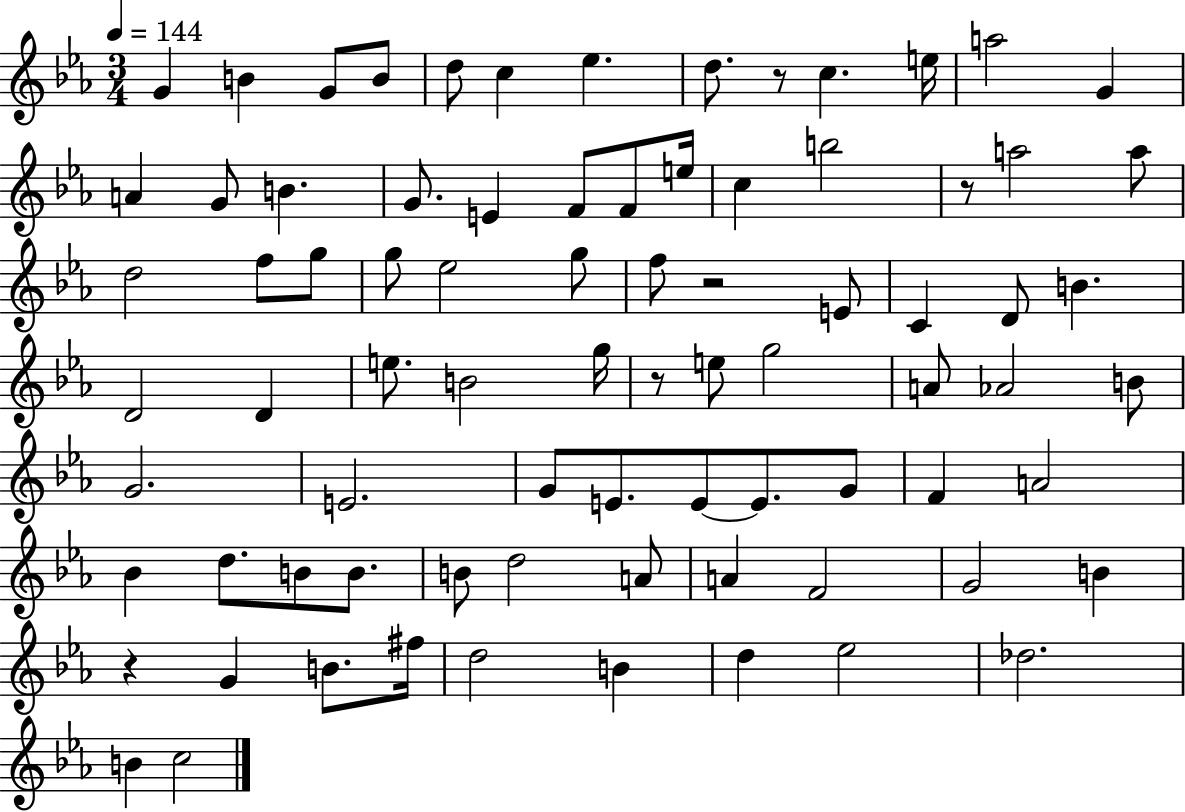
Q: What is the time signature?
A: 3/4